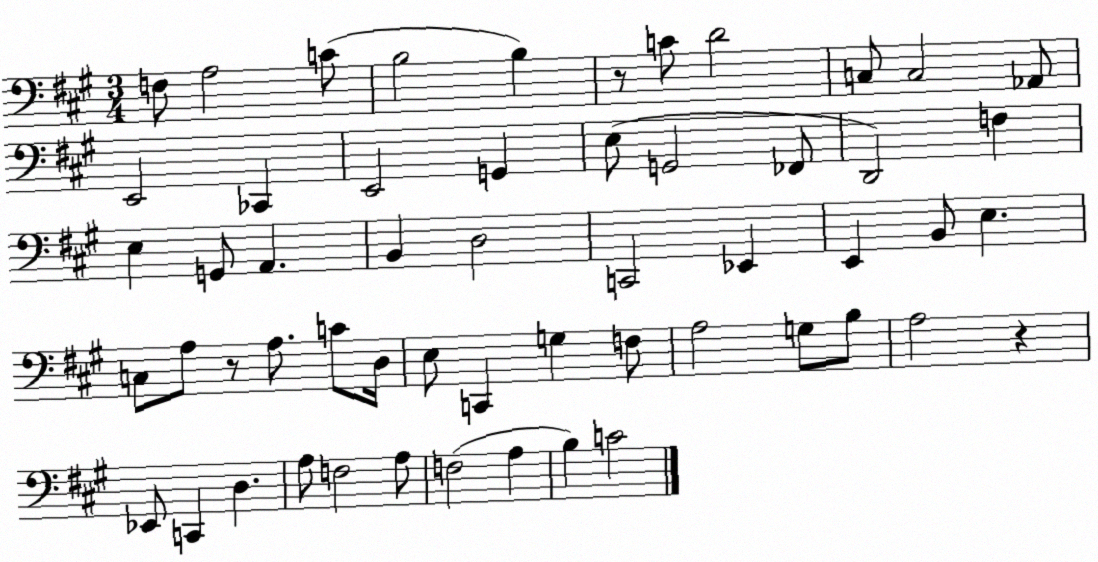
X:1
T:
M:3/4
L:1/8
K:A clef=bass
=F, A,4 (=C | B,4 B,2) | z =C D4 | =C, =C,4 _A,, |
E,,4 _C,,2 | E,,4 =G,,2 | (E, =G,,4 _F,, | D,,4) =F,2 |
E,2 =G,, A,,3 | B,,2 D,4 | =C,,4 _E,,2 | E,,2 B,, E,3 |
=C, A, z A,3/2 =C D,/2 | E, =C,,2 =G,2 =F, | A,4 =G, B, | A,4 z2 |
_E,, =C,,2 D,3 | A, =F,4 A, | (=F,4 A,2 | B,2) =C4 |]